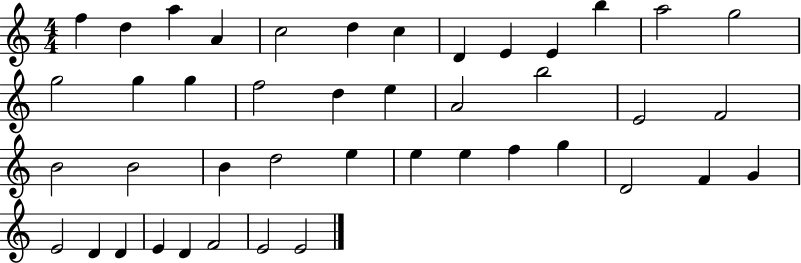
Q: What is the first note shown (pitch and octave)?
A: F5